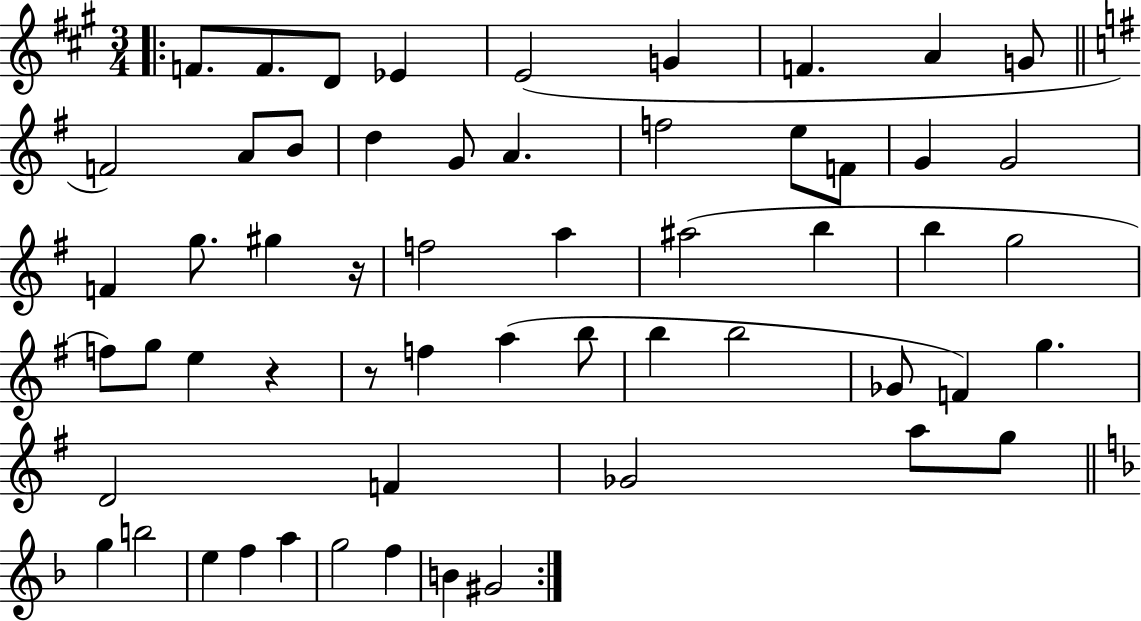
{
  \clef treble
  \numericTimeSignature
  \time 3/4
  \key a \major
  \repeat volta 2 { \bar ".|:" f'8. f'8. d'8 ees'4 | e'2( g'4 | f'4. a'4 g'8 | \bar "||" \break \key e \minor f'2) a'8 b'8 | d''4 g'8 a'4. | f''2 e''8 f'8 | g'4 g'2 | \break f'4 g''8. gis''4 r16 | f''2 a''4 | ais''2( b''4 | b''4 g''2 | \break f''8) g''8 e''4 r4 | r8 f''4 a''4( b''8 | b''4 b''2 | ges'8 f'4) g''4. | \break d'2 f'4 | ges'2 a''8 g''8 | \bar "||" \break \key f \major g''4 b''2 | e''4 f''4 a''4 | g''2 f''4 | b'4 gis'2 | \break }
}